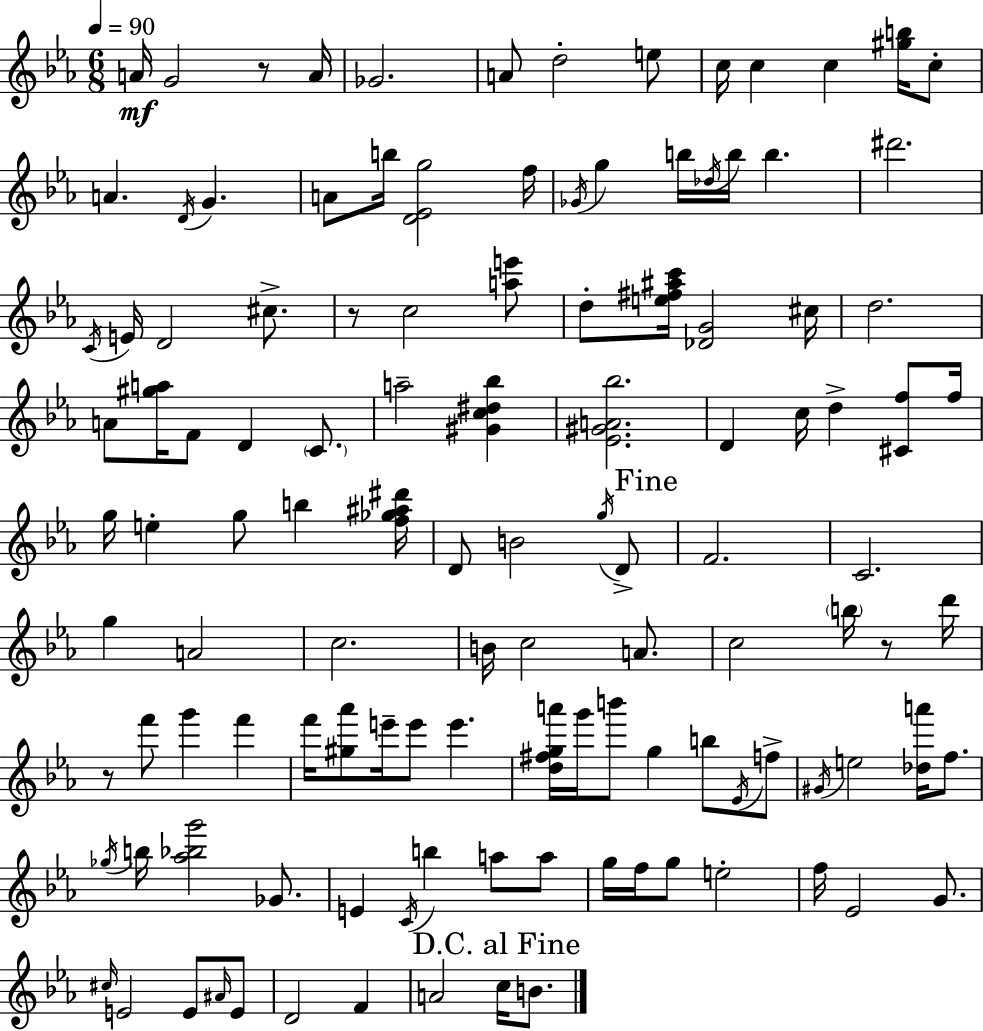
A4/s G4/h R/e A4/s Gb4/h. A4/e D5/h E5/e C5/s C5/q C5/q [G#5,B5]/s C5/e A4/q. {D4/s} G4/q. A4/e B5/s [D4,Eb4,G5]/h F5/s {Gb4/s} G5/q B5/s {Db5/s} B5/s B5/q. D#6/h. {C4/s} E4/s D4/h C#5/e. R/e C5/h [A5,E6]/e D5/e [E5,F#5,A#5,C6]/s [Db4,G4]/h C#5/s D5/h. A4/e [G#5,A5]/s F4/e D4/q C4/e. A5/h [G#4,C5,D#5,Bb5]/q [Eb4,G#4,A4,Bb5]/h. D4/q C5/s D5/q [C#4,F5]/e F5/s G5/s E5/q G5/e B5/q [F5,Gb5,A#5,D#6]/s D4/e B4/h {G5/s} D4/e F4/h. C4/h. G5/q A4/h C5/h. B4/s C5/h A4/e. C5/h B5/s R/e D6/s R/e F6/e G6/q F6/q F6/s [G#5,Ab6]/e E6/s E6/e E6/q. [D5,F#5,G5,A6]/s G6/s B6/e G5/q B5/e {Eb4/s} F5/e {G#4/s} E5/h [Db5,A6]/s F5/e. {Gb5/s} B5/s [Ab5,Bb5,G6]/h Gb4/e. E4/q {C4/s} B5/q A5/e A5/e G5/s F5/s G5/e E5/h F5/s Eb4/h G4/e. {C#5/s} E4/h E4/e {A#4/s} E4/e D4/h F4/q A4/h C5/s B4/e.